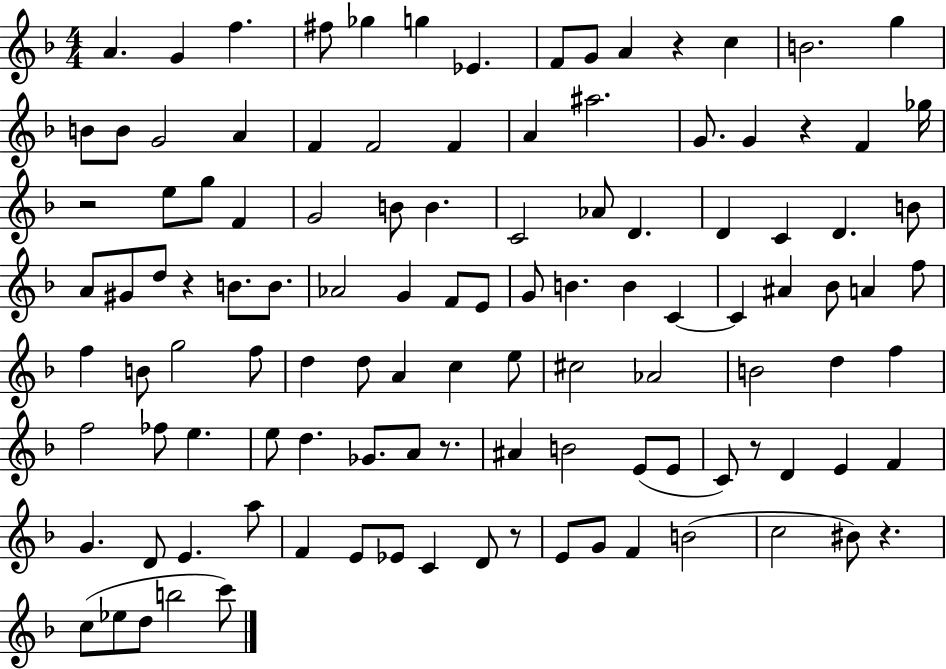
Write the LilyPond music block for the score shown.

{
  \clef treble
  \numericTimeSignature
  \time 4/4
  \key f \major
  a'4. g'4 f''4. | fis''8 ges''4 g''4 ees'4. | f'8 g'8 a'4 r4 c''4 | b'2. g''4 | \break b'8 b'8 g'2 a'4 | f'4 f'2 f'4 | a'4 ais''2. | g'8. g'4 r4 f'4 ges''16 | \break r2 e''8 g''8 f'4 | g'2 b'8 b'4. | c'2 aes'8 d'4. | d'4 c'4 d'4. b'8 | \break a'8 gis'8 d''8 r4 b'8. b'8. | aes'2 g'4 f'8 e'8 | g'8 b'4. b'4 c'4~ | c'4 ais'4 bes'8 a'4 f''8 | \break f''4 b'8 g''2 f''8 | d''4 d''8 a'4 c''4 e''8 | cis''2 aes'2 | b'2 d''4 f''4 | \break f''2 fes''8 e''4. | e''8 d''4. ges'8. a'8 r8. | ais'4 b'2 e'8( e'8 | c'8) r8 d'4 e'4 f'4 | \break g'4. d'8 e'4. a''8 | f'4 e'8 ees'8 c'4 d'8 r8 | e'8 g'8 f'4 b'2( | c''2 bis'8) r4. | \break c''8( ees''8 d''8 b''2 c'''8) | \bar "|."
}